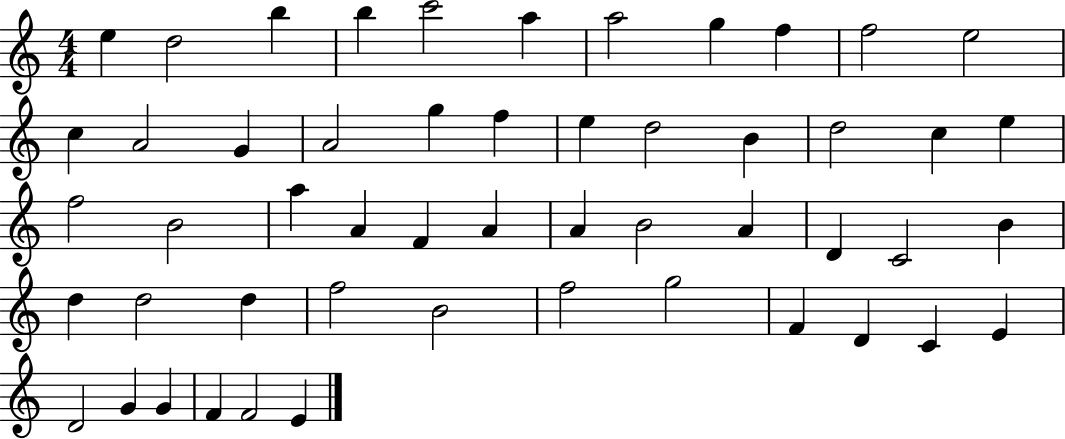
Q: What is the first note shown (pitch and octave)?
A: E5